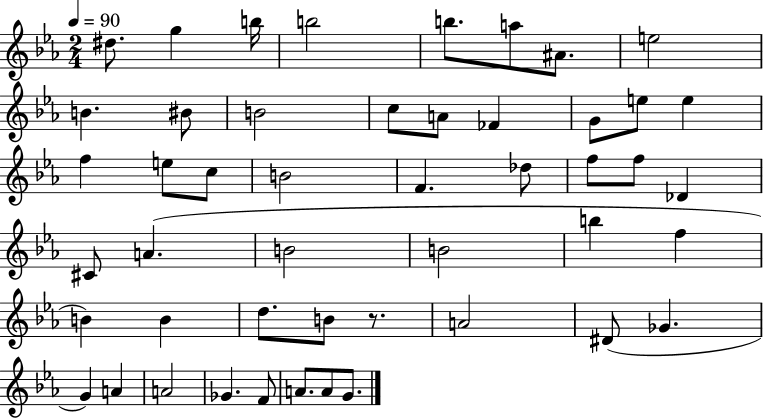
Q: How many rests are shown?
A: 1